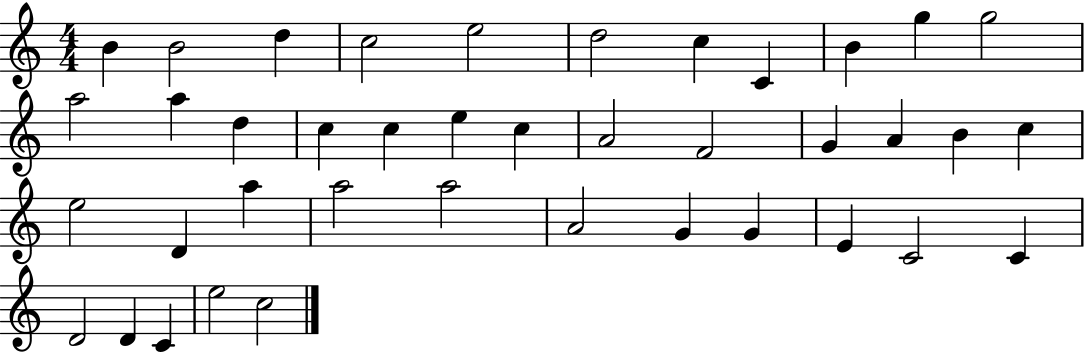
B4/q B4/h D5/q C5/h E5/h D5/h C5/q C4/q B4/q G5/q G5/h A5/h A5/q D5/q C5/q C5/q E5/q C5/q A4/h F4/h G4/q A4/q B4/q C5/q E5/h D4/q A5/q A5/h A5/h A4/h G4/q G4/q E4/q C4/h C4/q D4/h D4/q C4/q E5/h C5/h